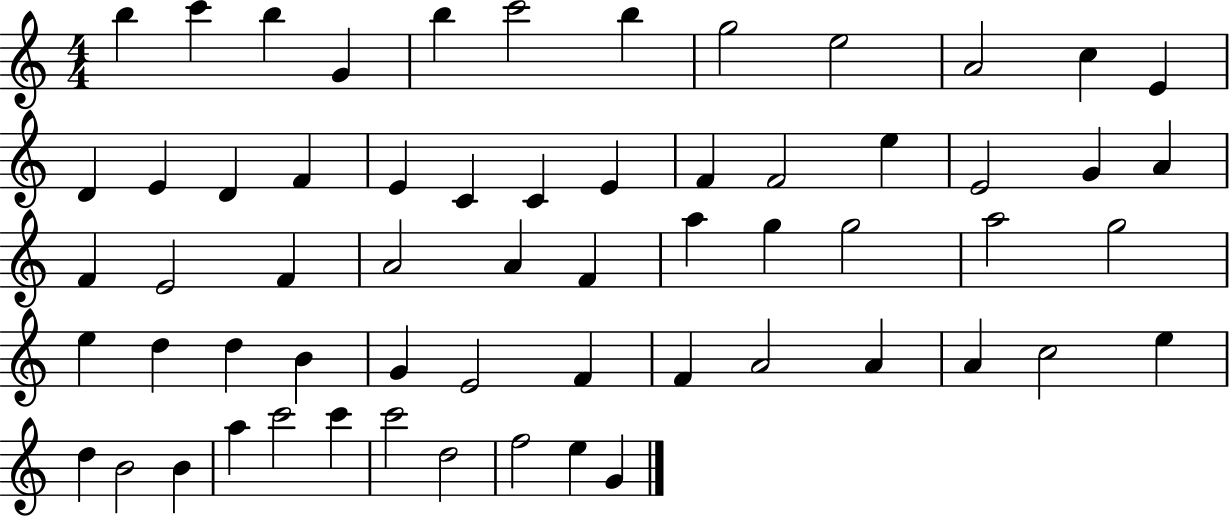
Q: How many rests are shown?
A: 0